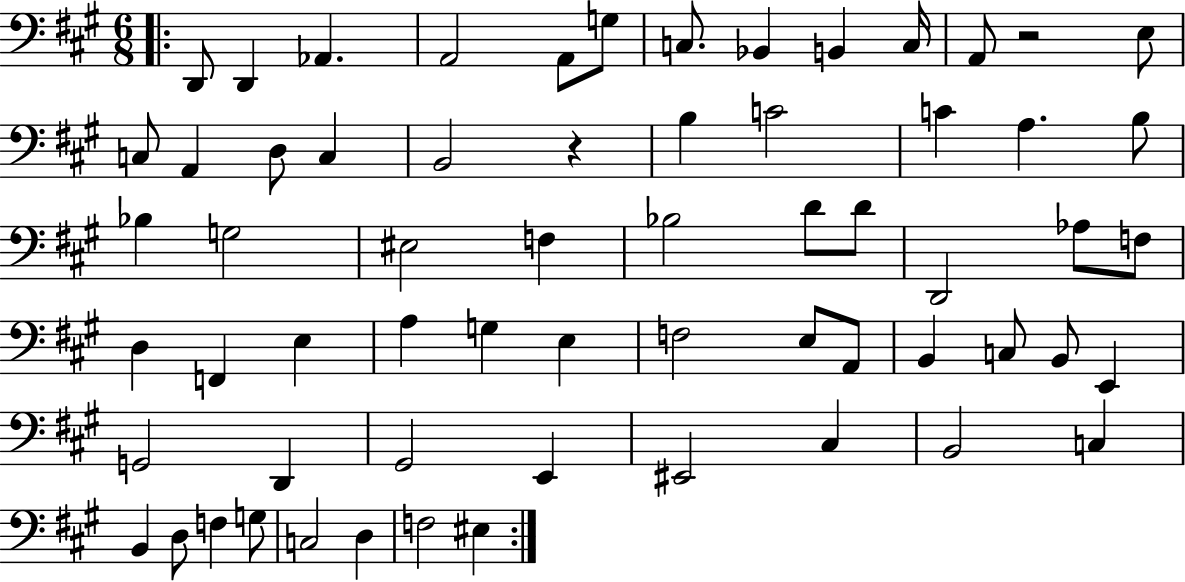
D2/e D2/q Ab2/q. A2/h A2/e G3/e C3/e. Bb2/q B2/q C3/s A2/e R/h E3/e C3/e A2/q D3/e C3/q B2/h R/q B3/q C4/h C4/q A3/q. B3/e Bb3/q G3/h E#3/h F3/q Bb3/h D4/e D4/e D2/h Ab3/e F3/e D3/q F2/q E3/q A3/q G3/q E3/q F3/h E3/e A2/e B2/q C3/e B2/e E2/q G2/h D2/q G#2/h E2/q E#2/h C#3/q B2/h C3/q B2/q D3/e F3/q G3/e C3/h D3/q F3/h E#3/q